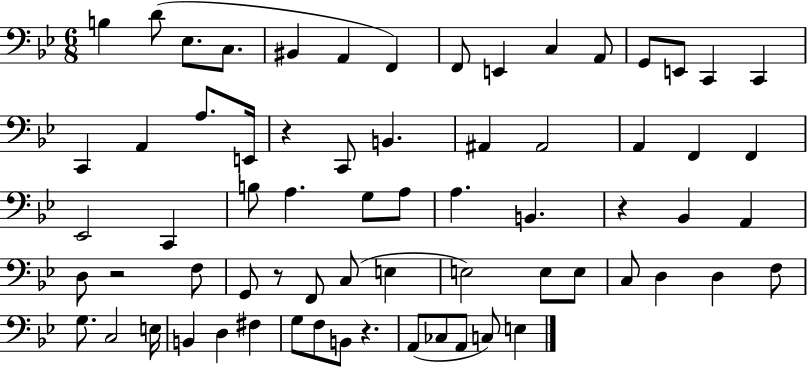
X:1
T:
M:6/8
L:1/8
K:Bb clef=bass
=B,2 (D E,3/2 C,3/2 | ^B,,2 A,,2 F,,2) | F,, =E,,2 C,2 A,, | G,, =E,, C,,2 C,,2 |
C,,2 A,,2 A,3/2 =E,,/2 | z2 C,, =B,,3 | ^A,,2 ^A,,4 | A,,2 F,,2 F,,2 |
E,,4 C,,2 | =B, A,3 G, A, | A,3 =B,,3 | z2 B,,2 A,,2 |
D, z4 F, | G,, z F,, (C, =E,2 | =E,4) =E, =E, | C, D,2 D,2 F, |
G,3/2 C,4 =E,/2 | =B,,2 D,2 ^F,2 | G, F, =B,, z3 | (A,, _C, A,, =C,) =E,2 |]